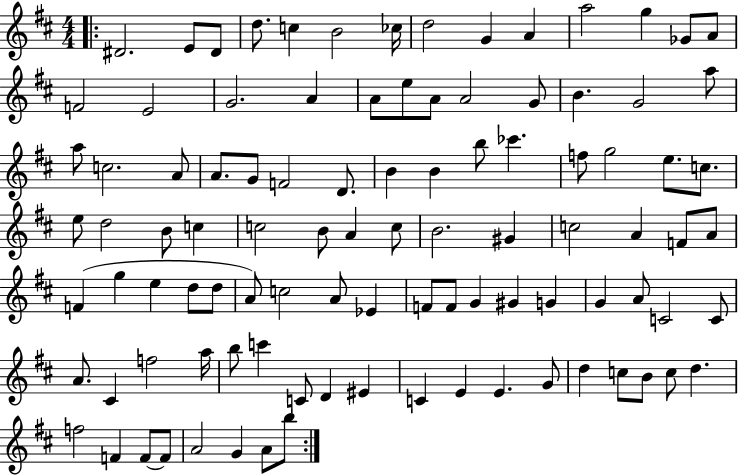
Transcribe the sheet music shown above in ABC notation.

X:1
T:
M:4/4
L:1/8
K:D
|: ^D6 E ^D | d3/2 =c2 B4 _c/2 | d4 G2 A2 | a4 g2 _G A |
=F4 E4 | G6 A2 | A e A A4 G | B3 G4 a |
a =c6 A | A3/2 G =F4 D3/2 | B2 B2 b _c'3 | =f g4 e3/2 =c3/2 |
e d4 B =c2 | =c4 B A2 =c | B6 ^G2 | =c4 A2 =F A |
(=F2 g2 e2 d d | A) =c4 A _E2 | =F =F G2 ^G2 =G2 | G2 A =C4 =C |
A3/2 C2 =f4 a/2 | b =c'2 =C D2 ^E2 | =C2 E2 E3 G | d2 =c B =c d3 |
=f4 =F2 =F- =F | A4 G2 A b :|